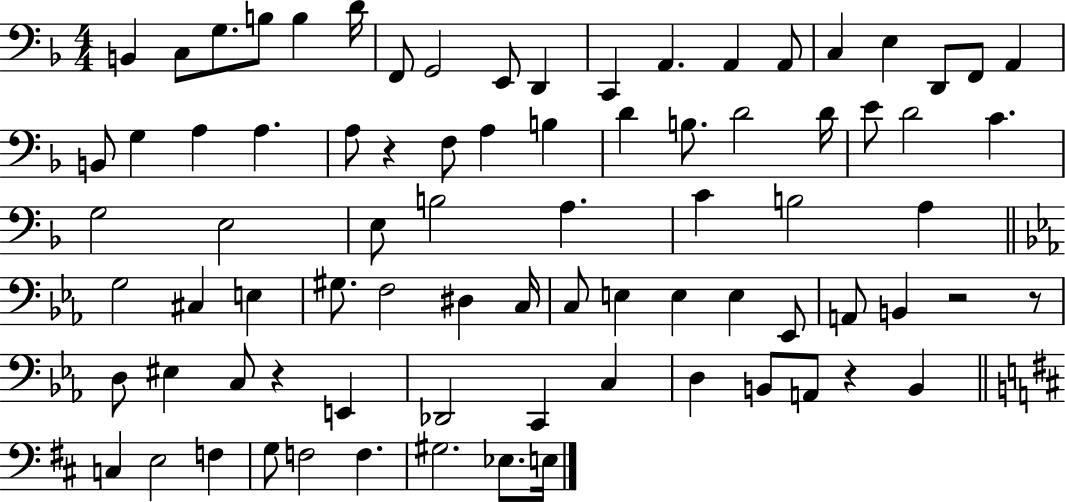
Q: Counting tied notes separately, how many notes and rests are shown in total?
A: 81